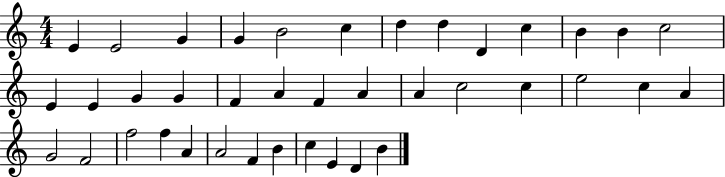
{
  \clef treble
  \numericTimeSignature
  \time 4/4
  \key c \major
  e'4 e'2 g'4 | g'4 b'2 c''4 | d''4 d''4 d'4 c''4 | b'4 b'4 c''2 | \break e'4 e'4 g'4 g'4 | f'4 a'4 f'4 a'4 | a'4 c''2 c''4 | e''2 c''4 a'4 | \break g'2 f'2 | f''2 f''4 a'4 | a'2 f'4 b'4 | c''4 e'4 d'4 b'4 | \break \bar "|."
}